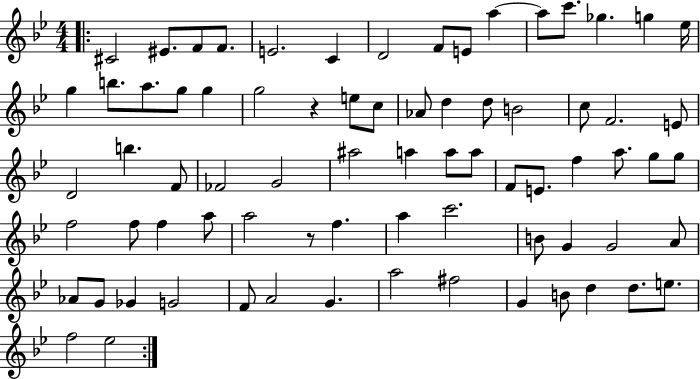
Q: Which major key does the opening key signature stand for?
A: Bb major